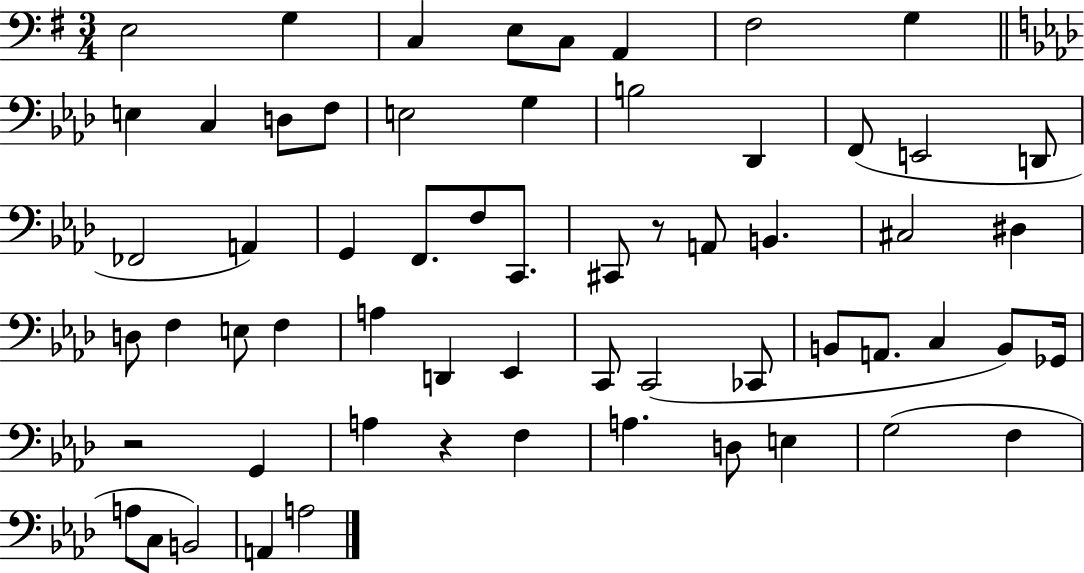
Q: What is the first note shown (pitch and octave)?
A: E3